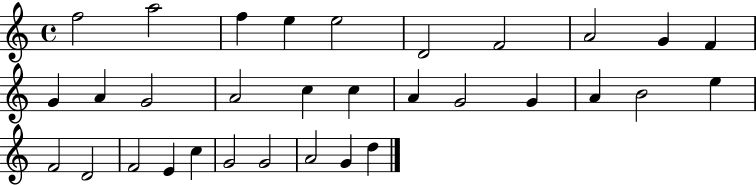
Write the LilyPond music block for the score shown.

{
  \clef treble
  \time 4/4
  \defaultTimeSignature
  \key c \major
  f''2 a''2 | f''4 e''4 e''2 | d'2 f'2 | a'2 g'4 f'4 | \break g'4 a'4 g'2 | a'2 c''4 c''4 | a'4 g'2 g'4 | a'4 b'2 e''4 | \break f'2 d'2 | f'2 e'4 c''4 | g'2 g'2 | a'2 g'4 d''4 | \break \bar "|."
}